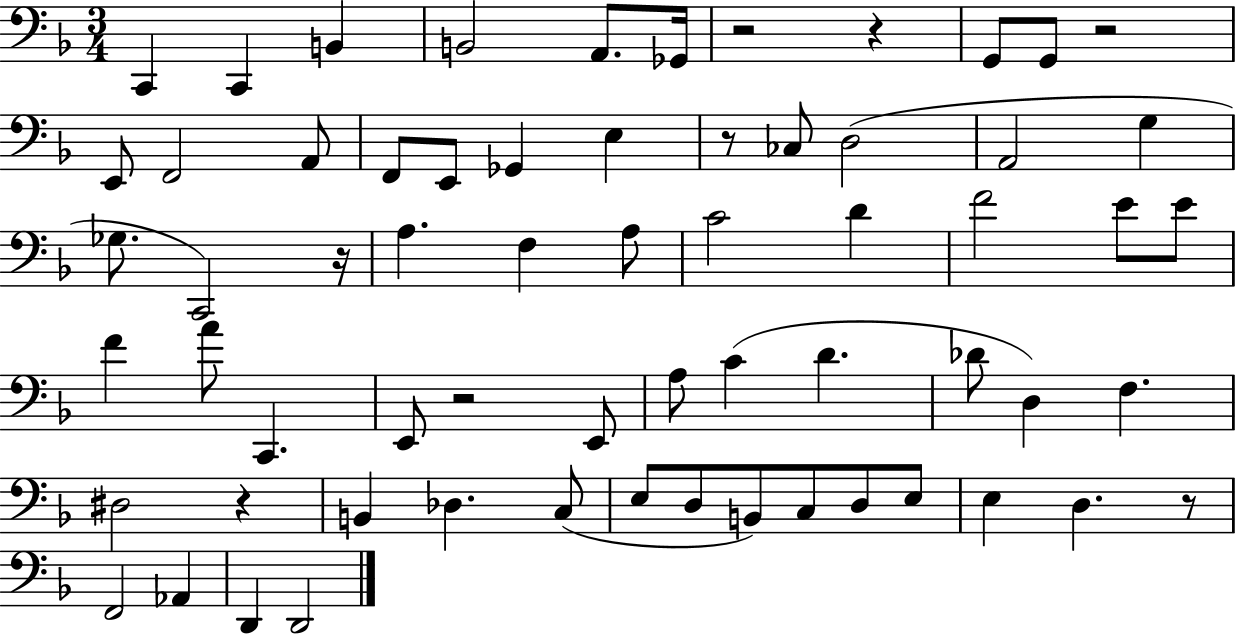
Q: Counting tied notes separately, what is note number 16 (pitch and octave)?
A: Cb3